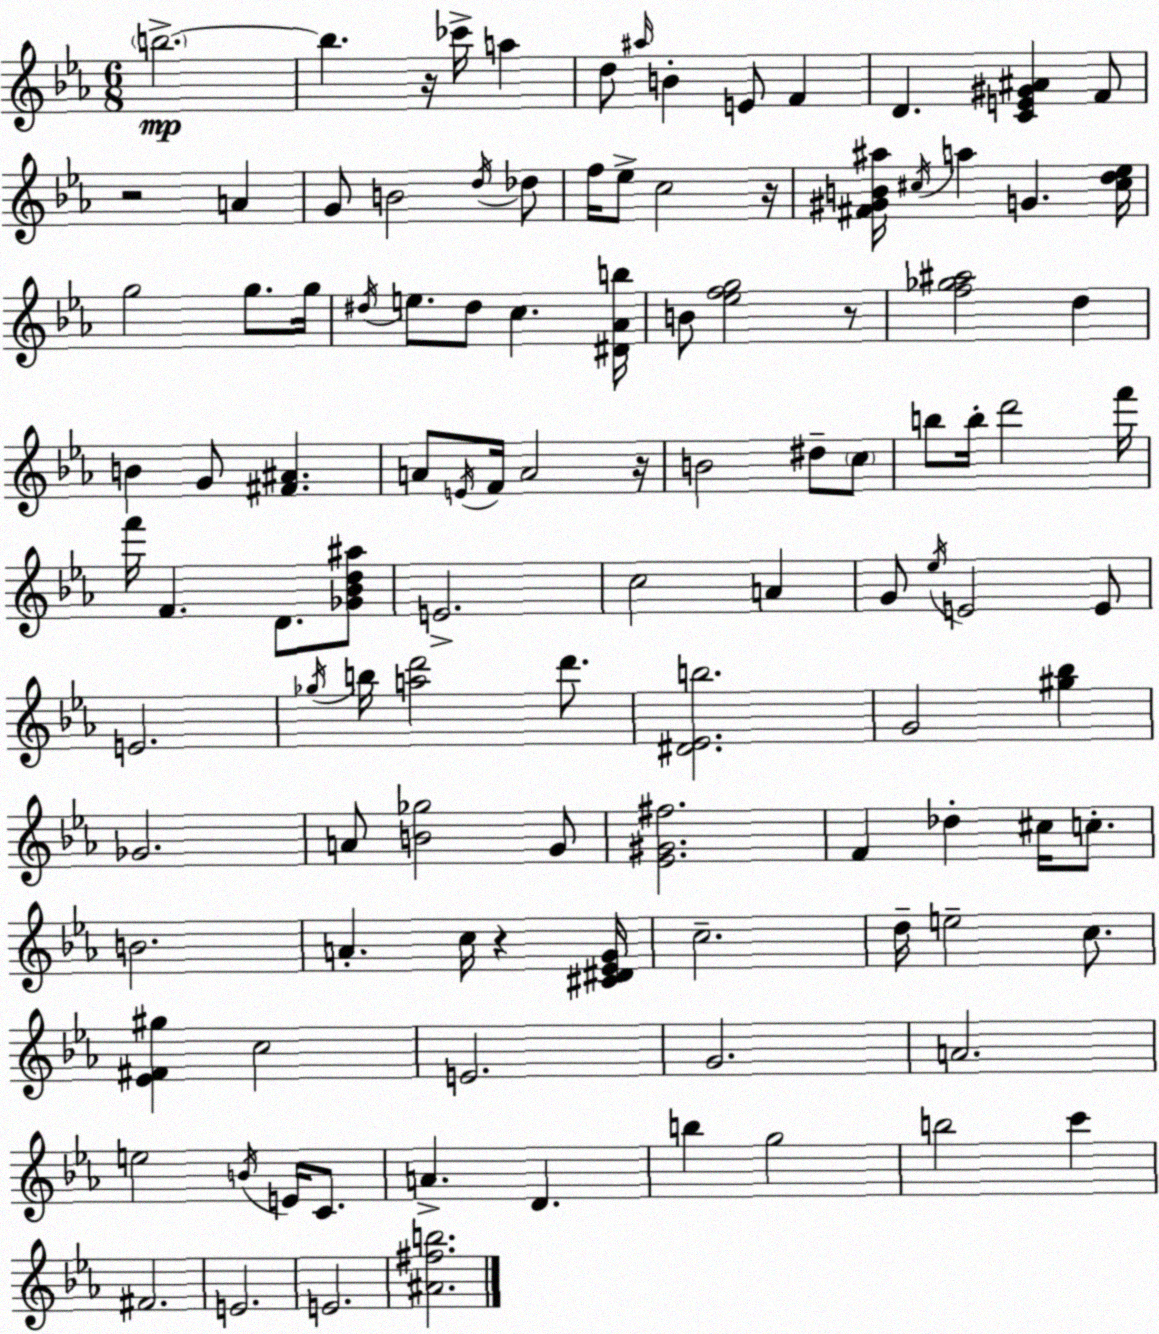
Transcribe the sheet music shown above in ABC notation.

X:1
T:
M:6/8
L:1/8
K:Eb
!mp!!accent!=b6- | =b3 z/2 !accent!_c'/2 =a2 | d {^a/2} .=B2 =E F2 | D3 [C=E^G^A]2 F |
z4 =A2 | G =B4 {/d/2} _d | f/2 !accent!e c4 z/2 | [^F^G=B^a]/2 {/^c/2} =a2 =G3 [^cde]/2 |
g4 g3/2 g/2 | {/^d/2} =e3/2 ^d c3 [^DA=b]/2 | =B [efg]4 z | [f_g^a]4 d2 |
=B2 G [^F^A]3 | =A {/=E/2} F/2 =A4 z/2 | =B4 !tenuto!^d c | =b .=b/2 d'4 f'/2 |
f'/2 F3 D3/2 [_GBd^a] | !accent!=E6 | c4 =A2 | G {/e/2} =E4 =E |
=E6 | {/_g/2} =b/2 [=ad']4 d'3/2 | [^DE=b]6 | G4 [^gb]2 |
_G6 | =A [=B_g]4 =G | [E^G^f]6 | F2 ._d2 ^c/2 .=c3/2 |
=B6 | .=A3 c/2 z2 [^C^DEG]/2 | !tenuto!c6 | !tenuto!d/2 !tenuto!=e4 c3/2 |
[E^F^g]2 c4 | =E6 | G6 | =A6 |
=e4 {/=B/2} =E/2 C3/2 | !accent!=A3 D3 | =b2 g4 | =b4 c'2 |
^F6 | =E6 | =E6 | [^A^f=b]6 |]